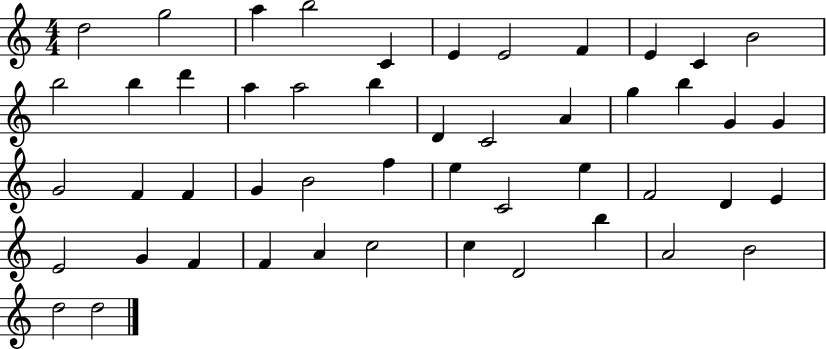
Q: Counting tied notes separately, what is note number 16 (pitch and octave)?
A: A5